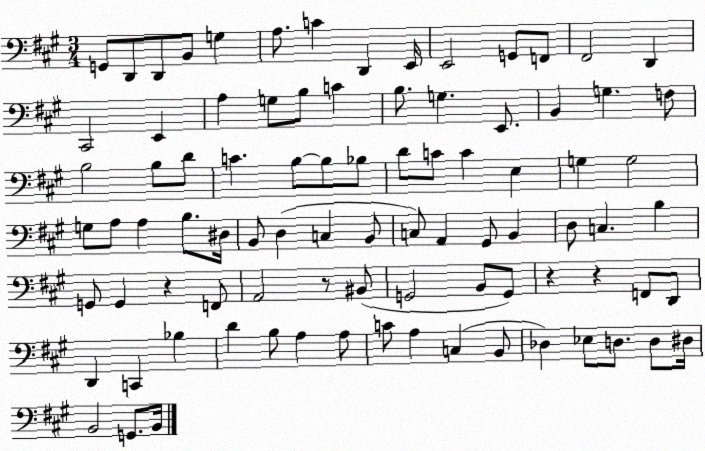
X:1
T:
M:3/4
L:1/8
K:A clef=bass
=G,, D,, D,, B,, =G,2 | A,3/2 =C2 D,,2 E,,/2 | E,,4 =G,, =F,, | F,,4 D,,2 |
C,,4 E,,2 | A,2 =G, B, =C2 | B,3/2 =G,3 E,,3/2 | B,,2 =G,3 =F, |
B,4 B, D | =C3 B,- B, _B, | D =C =C2 E,2 | =G,2 =G,4 |
=G, A, A,2 B,3/2 ^D,/2 | B,, (D,2 =C,2 B,, | =C,) A,,2 G,, B,,2 | D, =C,3 B,2 |
=G,, =G,,2 z2 =F,, | A,,4 z (^B,, | =G,,4 B,, =G,,) | z2 z2 =F,, D,, |
D,,2 =C,,2 _B,2 | D2 B, A,2 A, | =C A,2 (=C,2 B,, | _D,2) _E, =D,3/2 =D, ^D,/2 |
B,,4 =G,,3/2 B,,/2 |]